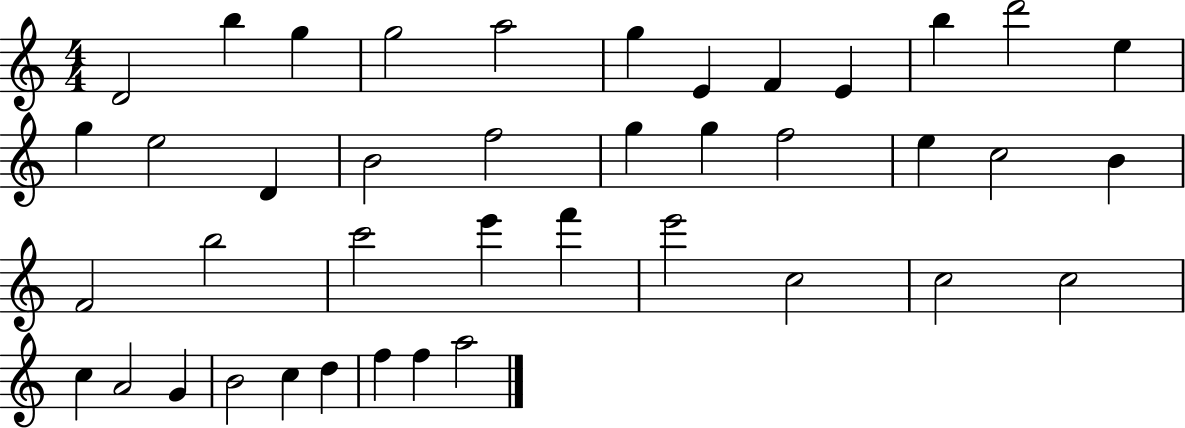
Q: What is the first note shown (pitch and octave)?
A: D4